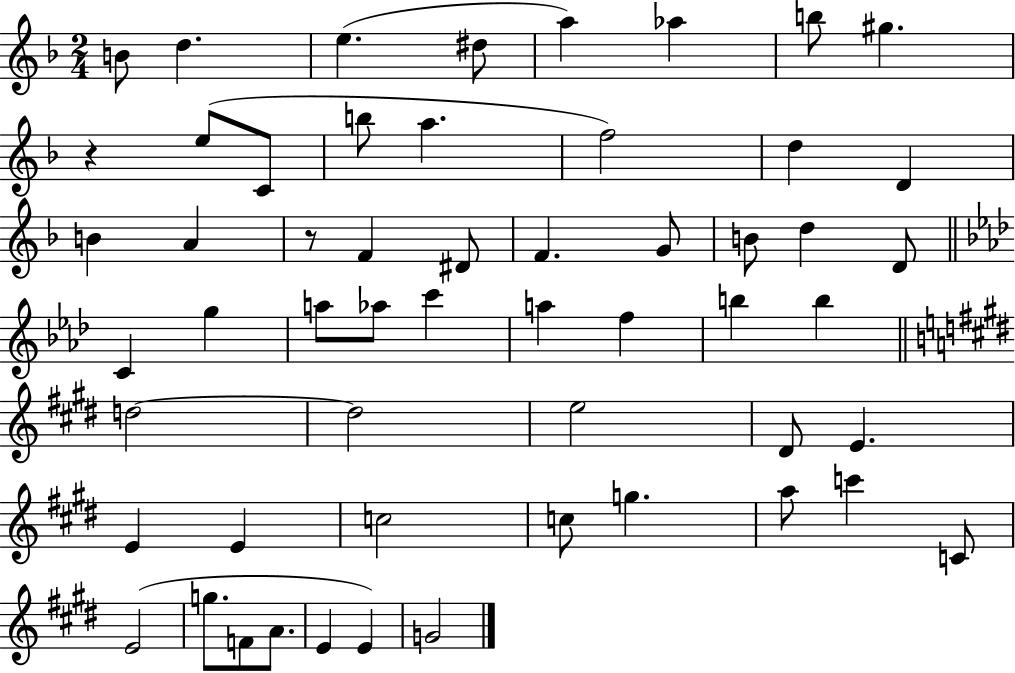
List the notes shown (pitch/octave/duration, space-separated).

B4/e D5/q. E5/q. D#5/e A5/q Ab5/q B5/e G#5/q. R/q E5/e C4/e B5/e A5/q. F5/h D5/q D4/q B4/q A4/q R/e F4/q D#4/e F4/q. G4/e B4/e D5/q D4/e C4/q G5/q A5/e Ab5/e C6/q A5/q F5/q B5/q B5/q D5/h D5/h E5/h D#4/e E4/q. E4/q E4/q C5/h C5/e G5/q. A5/e C6/q C4/e E4/h G5/e. F4/e A4/e. E4/q E4/q G4/h